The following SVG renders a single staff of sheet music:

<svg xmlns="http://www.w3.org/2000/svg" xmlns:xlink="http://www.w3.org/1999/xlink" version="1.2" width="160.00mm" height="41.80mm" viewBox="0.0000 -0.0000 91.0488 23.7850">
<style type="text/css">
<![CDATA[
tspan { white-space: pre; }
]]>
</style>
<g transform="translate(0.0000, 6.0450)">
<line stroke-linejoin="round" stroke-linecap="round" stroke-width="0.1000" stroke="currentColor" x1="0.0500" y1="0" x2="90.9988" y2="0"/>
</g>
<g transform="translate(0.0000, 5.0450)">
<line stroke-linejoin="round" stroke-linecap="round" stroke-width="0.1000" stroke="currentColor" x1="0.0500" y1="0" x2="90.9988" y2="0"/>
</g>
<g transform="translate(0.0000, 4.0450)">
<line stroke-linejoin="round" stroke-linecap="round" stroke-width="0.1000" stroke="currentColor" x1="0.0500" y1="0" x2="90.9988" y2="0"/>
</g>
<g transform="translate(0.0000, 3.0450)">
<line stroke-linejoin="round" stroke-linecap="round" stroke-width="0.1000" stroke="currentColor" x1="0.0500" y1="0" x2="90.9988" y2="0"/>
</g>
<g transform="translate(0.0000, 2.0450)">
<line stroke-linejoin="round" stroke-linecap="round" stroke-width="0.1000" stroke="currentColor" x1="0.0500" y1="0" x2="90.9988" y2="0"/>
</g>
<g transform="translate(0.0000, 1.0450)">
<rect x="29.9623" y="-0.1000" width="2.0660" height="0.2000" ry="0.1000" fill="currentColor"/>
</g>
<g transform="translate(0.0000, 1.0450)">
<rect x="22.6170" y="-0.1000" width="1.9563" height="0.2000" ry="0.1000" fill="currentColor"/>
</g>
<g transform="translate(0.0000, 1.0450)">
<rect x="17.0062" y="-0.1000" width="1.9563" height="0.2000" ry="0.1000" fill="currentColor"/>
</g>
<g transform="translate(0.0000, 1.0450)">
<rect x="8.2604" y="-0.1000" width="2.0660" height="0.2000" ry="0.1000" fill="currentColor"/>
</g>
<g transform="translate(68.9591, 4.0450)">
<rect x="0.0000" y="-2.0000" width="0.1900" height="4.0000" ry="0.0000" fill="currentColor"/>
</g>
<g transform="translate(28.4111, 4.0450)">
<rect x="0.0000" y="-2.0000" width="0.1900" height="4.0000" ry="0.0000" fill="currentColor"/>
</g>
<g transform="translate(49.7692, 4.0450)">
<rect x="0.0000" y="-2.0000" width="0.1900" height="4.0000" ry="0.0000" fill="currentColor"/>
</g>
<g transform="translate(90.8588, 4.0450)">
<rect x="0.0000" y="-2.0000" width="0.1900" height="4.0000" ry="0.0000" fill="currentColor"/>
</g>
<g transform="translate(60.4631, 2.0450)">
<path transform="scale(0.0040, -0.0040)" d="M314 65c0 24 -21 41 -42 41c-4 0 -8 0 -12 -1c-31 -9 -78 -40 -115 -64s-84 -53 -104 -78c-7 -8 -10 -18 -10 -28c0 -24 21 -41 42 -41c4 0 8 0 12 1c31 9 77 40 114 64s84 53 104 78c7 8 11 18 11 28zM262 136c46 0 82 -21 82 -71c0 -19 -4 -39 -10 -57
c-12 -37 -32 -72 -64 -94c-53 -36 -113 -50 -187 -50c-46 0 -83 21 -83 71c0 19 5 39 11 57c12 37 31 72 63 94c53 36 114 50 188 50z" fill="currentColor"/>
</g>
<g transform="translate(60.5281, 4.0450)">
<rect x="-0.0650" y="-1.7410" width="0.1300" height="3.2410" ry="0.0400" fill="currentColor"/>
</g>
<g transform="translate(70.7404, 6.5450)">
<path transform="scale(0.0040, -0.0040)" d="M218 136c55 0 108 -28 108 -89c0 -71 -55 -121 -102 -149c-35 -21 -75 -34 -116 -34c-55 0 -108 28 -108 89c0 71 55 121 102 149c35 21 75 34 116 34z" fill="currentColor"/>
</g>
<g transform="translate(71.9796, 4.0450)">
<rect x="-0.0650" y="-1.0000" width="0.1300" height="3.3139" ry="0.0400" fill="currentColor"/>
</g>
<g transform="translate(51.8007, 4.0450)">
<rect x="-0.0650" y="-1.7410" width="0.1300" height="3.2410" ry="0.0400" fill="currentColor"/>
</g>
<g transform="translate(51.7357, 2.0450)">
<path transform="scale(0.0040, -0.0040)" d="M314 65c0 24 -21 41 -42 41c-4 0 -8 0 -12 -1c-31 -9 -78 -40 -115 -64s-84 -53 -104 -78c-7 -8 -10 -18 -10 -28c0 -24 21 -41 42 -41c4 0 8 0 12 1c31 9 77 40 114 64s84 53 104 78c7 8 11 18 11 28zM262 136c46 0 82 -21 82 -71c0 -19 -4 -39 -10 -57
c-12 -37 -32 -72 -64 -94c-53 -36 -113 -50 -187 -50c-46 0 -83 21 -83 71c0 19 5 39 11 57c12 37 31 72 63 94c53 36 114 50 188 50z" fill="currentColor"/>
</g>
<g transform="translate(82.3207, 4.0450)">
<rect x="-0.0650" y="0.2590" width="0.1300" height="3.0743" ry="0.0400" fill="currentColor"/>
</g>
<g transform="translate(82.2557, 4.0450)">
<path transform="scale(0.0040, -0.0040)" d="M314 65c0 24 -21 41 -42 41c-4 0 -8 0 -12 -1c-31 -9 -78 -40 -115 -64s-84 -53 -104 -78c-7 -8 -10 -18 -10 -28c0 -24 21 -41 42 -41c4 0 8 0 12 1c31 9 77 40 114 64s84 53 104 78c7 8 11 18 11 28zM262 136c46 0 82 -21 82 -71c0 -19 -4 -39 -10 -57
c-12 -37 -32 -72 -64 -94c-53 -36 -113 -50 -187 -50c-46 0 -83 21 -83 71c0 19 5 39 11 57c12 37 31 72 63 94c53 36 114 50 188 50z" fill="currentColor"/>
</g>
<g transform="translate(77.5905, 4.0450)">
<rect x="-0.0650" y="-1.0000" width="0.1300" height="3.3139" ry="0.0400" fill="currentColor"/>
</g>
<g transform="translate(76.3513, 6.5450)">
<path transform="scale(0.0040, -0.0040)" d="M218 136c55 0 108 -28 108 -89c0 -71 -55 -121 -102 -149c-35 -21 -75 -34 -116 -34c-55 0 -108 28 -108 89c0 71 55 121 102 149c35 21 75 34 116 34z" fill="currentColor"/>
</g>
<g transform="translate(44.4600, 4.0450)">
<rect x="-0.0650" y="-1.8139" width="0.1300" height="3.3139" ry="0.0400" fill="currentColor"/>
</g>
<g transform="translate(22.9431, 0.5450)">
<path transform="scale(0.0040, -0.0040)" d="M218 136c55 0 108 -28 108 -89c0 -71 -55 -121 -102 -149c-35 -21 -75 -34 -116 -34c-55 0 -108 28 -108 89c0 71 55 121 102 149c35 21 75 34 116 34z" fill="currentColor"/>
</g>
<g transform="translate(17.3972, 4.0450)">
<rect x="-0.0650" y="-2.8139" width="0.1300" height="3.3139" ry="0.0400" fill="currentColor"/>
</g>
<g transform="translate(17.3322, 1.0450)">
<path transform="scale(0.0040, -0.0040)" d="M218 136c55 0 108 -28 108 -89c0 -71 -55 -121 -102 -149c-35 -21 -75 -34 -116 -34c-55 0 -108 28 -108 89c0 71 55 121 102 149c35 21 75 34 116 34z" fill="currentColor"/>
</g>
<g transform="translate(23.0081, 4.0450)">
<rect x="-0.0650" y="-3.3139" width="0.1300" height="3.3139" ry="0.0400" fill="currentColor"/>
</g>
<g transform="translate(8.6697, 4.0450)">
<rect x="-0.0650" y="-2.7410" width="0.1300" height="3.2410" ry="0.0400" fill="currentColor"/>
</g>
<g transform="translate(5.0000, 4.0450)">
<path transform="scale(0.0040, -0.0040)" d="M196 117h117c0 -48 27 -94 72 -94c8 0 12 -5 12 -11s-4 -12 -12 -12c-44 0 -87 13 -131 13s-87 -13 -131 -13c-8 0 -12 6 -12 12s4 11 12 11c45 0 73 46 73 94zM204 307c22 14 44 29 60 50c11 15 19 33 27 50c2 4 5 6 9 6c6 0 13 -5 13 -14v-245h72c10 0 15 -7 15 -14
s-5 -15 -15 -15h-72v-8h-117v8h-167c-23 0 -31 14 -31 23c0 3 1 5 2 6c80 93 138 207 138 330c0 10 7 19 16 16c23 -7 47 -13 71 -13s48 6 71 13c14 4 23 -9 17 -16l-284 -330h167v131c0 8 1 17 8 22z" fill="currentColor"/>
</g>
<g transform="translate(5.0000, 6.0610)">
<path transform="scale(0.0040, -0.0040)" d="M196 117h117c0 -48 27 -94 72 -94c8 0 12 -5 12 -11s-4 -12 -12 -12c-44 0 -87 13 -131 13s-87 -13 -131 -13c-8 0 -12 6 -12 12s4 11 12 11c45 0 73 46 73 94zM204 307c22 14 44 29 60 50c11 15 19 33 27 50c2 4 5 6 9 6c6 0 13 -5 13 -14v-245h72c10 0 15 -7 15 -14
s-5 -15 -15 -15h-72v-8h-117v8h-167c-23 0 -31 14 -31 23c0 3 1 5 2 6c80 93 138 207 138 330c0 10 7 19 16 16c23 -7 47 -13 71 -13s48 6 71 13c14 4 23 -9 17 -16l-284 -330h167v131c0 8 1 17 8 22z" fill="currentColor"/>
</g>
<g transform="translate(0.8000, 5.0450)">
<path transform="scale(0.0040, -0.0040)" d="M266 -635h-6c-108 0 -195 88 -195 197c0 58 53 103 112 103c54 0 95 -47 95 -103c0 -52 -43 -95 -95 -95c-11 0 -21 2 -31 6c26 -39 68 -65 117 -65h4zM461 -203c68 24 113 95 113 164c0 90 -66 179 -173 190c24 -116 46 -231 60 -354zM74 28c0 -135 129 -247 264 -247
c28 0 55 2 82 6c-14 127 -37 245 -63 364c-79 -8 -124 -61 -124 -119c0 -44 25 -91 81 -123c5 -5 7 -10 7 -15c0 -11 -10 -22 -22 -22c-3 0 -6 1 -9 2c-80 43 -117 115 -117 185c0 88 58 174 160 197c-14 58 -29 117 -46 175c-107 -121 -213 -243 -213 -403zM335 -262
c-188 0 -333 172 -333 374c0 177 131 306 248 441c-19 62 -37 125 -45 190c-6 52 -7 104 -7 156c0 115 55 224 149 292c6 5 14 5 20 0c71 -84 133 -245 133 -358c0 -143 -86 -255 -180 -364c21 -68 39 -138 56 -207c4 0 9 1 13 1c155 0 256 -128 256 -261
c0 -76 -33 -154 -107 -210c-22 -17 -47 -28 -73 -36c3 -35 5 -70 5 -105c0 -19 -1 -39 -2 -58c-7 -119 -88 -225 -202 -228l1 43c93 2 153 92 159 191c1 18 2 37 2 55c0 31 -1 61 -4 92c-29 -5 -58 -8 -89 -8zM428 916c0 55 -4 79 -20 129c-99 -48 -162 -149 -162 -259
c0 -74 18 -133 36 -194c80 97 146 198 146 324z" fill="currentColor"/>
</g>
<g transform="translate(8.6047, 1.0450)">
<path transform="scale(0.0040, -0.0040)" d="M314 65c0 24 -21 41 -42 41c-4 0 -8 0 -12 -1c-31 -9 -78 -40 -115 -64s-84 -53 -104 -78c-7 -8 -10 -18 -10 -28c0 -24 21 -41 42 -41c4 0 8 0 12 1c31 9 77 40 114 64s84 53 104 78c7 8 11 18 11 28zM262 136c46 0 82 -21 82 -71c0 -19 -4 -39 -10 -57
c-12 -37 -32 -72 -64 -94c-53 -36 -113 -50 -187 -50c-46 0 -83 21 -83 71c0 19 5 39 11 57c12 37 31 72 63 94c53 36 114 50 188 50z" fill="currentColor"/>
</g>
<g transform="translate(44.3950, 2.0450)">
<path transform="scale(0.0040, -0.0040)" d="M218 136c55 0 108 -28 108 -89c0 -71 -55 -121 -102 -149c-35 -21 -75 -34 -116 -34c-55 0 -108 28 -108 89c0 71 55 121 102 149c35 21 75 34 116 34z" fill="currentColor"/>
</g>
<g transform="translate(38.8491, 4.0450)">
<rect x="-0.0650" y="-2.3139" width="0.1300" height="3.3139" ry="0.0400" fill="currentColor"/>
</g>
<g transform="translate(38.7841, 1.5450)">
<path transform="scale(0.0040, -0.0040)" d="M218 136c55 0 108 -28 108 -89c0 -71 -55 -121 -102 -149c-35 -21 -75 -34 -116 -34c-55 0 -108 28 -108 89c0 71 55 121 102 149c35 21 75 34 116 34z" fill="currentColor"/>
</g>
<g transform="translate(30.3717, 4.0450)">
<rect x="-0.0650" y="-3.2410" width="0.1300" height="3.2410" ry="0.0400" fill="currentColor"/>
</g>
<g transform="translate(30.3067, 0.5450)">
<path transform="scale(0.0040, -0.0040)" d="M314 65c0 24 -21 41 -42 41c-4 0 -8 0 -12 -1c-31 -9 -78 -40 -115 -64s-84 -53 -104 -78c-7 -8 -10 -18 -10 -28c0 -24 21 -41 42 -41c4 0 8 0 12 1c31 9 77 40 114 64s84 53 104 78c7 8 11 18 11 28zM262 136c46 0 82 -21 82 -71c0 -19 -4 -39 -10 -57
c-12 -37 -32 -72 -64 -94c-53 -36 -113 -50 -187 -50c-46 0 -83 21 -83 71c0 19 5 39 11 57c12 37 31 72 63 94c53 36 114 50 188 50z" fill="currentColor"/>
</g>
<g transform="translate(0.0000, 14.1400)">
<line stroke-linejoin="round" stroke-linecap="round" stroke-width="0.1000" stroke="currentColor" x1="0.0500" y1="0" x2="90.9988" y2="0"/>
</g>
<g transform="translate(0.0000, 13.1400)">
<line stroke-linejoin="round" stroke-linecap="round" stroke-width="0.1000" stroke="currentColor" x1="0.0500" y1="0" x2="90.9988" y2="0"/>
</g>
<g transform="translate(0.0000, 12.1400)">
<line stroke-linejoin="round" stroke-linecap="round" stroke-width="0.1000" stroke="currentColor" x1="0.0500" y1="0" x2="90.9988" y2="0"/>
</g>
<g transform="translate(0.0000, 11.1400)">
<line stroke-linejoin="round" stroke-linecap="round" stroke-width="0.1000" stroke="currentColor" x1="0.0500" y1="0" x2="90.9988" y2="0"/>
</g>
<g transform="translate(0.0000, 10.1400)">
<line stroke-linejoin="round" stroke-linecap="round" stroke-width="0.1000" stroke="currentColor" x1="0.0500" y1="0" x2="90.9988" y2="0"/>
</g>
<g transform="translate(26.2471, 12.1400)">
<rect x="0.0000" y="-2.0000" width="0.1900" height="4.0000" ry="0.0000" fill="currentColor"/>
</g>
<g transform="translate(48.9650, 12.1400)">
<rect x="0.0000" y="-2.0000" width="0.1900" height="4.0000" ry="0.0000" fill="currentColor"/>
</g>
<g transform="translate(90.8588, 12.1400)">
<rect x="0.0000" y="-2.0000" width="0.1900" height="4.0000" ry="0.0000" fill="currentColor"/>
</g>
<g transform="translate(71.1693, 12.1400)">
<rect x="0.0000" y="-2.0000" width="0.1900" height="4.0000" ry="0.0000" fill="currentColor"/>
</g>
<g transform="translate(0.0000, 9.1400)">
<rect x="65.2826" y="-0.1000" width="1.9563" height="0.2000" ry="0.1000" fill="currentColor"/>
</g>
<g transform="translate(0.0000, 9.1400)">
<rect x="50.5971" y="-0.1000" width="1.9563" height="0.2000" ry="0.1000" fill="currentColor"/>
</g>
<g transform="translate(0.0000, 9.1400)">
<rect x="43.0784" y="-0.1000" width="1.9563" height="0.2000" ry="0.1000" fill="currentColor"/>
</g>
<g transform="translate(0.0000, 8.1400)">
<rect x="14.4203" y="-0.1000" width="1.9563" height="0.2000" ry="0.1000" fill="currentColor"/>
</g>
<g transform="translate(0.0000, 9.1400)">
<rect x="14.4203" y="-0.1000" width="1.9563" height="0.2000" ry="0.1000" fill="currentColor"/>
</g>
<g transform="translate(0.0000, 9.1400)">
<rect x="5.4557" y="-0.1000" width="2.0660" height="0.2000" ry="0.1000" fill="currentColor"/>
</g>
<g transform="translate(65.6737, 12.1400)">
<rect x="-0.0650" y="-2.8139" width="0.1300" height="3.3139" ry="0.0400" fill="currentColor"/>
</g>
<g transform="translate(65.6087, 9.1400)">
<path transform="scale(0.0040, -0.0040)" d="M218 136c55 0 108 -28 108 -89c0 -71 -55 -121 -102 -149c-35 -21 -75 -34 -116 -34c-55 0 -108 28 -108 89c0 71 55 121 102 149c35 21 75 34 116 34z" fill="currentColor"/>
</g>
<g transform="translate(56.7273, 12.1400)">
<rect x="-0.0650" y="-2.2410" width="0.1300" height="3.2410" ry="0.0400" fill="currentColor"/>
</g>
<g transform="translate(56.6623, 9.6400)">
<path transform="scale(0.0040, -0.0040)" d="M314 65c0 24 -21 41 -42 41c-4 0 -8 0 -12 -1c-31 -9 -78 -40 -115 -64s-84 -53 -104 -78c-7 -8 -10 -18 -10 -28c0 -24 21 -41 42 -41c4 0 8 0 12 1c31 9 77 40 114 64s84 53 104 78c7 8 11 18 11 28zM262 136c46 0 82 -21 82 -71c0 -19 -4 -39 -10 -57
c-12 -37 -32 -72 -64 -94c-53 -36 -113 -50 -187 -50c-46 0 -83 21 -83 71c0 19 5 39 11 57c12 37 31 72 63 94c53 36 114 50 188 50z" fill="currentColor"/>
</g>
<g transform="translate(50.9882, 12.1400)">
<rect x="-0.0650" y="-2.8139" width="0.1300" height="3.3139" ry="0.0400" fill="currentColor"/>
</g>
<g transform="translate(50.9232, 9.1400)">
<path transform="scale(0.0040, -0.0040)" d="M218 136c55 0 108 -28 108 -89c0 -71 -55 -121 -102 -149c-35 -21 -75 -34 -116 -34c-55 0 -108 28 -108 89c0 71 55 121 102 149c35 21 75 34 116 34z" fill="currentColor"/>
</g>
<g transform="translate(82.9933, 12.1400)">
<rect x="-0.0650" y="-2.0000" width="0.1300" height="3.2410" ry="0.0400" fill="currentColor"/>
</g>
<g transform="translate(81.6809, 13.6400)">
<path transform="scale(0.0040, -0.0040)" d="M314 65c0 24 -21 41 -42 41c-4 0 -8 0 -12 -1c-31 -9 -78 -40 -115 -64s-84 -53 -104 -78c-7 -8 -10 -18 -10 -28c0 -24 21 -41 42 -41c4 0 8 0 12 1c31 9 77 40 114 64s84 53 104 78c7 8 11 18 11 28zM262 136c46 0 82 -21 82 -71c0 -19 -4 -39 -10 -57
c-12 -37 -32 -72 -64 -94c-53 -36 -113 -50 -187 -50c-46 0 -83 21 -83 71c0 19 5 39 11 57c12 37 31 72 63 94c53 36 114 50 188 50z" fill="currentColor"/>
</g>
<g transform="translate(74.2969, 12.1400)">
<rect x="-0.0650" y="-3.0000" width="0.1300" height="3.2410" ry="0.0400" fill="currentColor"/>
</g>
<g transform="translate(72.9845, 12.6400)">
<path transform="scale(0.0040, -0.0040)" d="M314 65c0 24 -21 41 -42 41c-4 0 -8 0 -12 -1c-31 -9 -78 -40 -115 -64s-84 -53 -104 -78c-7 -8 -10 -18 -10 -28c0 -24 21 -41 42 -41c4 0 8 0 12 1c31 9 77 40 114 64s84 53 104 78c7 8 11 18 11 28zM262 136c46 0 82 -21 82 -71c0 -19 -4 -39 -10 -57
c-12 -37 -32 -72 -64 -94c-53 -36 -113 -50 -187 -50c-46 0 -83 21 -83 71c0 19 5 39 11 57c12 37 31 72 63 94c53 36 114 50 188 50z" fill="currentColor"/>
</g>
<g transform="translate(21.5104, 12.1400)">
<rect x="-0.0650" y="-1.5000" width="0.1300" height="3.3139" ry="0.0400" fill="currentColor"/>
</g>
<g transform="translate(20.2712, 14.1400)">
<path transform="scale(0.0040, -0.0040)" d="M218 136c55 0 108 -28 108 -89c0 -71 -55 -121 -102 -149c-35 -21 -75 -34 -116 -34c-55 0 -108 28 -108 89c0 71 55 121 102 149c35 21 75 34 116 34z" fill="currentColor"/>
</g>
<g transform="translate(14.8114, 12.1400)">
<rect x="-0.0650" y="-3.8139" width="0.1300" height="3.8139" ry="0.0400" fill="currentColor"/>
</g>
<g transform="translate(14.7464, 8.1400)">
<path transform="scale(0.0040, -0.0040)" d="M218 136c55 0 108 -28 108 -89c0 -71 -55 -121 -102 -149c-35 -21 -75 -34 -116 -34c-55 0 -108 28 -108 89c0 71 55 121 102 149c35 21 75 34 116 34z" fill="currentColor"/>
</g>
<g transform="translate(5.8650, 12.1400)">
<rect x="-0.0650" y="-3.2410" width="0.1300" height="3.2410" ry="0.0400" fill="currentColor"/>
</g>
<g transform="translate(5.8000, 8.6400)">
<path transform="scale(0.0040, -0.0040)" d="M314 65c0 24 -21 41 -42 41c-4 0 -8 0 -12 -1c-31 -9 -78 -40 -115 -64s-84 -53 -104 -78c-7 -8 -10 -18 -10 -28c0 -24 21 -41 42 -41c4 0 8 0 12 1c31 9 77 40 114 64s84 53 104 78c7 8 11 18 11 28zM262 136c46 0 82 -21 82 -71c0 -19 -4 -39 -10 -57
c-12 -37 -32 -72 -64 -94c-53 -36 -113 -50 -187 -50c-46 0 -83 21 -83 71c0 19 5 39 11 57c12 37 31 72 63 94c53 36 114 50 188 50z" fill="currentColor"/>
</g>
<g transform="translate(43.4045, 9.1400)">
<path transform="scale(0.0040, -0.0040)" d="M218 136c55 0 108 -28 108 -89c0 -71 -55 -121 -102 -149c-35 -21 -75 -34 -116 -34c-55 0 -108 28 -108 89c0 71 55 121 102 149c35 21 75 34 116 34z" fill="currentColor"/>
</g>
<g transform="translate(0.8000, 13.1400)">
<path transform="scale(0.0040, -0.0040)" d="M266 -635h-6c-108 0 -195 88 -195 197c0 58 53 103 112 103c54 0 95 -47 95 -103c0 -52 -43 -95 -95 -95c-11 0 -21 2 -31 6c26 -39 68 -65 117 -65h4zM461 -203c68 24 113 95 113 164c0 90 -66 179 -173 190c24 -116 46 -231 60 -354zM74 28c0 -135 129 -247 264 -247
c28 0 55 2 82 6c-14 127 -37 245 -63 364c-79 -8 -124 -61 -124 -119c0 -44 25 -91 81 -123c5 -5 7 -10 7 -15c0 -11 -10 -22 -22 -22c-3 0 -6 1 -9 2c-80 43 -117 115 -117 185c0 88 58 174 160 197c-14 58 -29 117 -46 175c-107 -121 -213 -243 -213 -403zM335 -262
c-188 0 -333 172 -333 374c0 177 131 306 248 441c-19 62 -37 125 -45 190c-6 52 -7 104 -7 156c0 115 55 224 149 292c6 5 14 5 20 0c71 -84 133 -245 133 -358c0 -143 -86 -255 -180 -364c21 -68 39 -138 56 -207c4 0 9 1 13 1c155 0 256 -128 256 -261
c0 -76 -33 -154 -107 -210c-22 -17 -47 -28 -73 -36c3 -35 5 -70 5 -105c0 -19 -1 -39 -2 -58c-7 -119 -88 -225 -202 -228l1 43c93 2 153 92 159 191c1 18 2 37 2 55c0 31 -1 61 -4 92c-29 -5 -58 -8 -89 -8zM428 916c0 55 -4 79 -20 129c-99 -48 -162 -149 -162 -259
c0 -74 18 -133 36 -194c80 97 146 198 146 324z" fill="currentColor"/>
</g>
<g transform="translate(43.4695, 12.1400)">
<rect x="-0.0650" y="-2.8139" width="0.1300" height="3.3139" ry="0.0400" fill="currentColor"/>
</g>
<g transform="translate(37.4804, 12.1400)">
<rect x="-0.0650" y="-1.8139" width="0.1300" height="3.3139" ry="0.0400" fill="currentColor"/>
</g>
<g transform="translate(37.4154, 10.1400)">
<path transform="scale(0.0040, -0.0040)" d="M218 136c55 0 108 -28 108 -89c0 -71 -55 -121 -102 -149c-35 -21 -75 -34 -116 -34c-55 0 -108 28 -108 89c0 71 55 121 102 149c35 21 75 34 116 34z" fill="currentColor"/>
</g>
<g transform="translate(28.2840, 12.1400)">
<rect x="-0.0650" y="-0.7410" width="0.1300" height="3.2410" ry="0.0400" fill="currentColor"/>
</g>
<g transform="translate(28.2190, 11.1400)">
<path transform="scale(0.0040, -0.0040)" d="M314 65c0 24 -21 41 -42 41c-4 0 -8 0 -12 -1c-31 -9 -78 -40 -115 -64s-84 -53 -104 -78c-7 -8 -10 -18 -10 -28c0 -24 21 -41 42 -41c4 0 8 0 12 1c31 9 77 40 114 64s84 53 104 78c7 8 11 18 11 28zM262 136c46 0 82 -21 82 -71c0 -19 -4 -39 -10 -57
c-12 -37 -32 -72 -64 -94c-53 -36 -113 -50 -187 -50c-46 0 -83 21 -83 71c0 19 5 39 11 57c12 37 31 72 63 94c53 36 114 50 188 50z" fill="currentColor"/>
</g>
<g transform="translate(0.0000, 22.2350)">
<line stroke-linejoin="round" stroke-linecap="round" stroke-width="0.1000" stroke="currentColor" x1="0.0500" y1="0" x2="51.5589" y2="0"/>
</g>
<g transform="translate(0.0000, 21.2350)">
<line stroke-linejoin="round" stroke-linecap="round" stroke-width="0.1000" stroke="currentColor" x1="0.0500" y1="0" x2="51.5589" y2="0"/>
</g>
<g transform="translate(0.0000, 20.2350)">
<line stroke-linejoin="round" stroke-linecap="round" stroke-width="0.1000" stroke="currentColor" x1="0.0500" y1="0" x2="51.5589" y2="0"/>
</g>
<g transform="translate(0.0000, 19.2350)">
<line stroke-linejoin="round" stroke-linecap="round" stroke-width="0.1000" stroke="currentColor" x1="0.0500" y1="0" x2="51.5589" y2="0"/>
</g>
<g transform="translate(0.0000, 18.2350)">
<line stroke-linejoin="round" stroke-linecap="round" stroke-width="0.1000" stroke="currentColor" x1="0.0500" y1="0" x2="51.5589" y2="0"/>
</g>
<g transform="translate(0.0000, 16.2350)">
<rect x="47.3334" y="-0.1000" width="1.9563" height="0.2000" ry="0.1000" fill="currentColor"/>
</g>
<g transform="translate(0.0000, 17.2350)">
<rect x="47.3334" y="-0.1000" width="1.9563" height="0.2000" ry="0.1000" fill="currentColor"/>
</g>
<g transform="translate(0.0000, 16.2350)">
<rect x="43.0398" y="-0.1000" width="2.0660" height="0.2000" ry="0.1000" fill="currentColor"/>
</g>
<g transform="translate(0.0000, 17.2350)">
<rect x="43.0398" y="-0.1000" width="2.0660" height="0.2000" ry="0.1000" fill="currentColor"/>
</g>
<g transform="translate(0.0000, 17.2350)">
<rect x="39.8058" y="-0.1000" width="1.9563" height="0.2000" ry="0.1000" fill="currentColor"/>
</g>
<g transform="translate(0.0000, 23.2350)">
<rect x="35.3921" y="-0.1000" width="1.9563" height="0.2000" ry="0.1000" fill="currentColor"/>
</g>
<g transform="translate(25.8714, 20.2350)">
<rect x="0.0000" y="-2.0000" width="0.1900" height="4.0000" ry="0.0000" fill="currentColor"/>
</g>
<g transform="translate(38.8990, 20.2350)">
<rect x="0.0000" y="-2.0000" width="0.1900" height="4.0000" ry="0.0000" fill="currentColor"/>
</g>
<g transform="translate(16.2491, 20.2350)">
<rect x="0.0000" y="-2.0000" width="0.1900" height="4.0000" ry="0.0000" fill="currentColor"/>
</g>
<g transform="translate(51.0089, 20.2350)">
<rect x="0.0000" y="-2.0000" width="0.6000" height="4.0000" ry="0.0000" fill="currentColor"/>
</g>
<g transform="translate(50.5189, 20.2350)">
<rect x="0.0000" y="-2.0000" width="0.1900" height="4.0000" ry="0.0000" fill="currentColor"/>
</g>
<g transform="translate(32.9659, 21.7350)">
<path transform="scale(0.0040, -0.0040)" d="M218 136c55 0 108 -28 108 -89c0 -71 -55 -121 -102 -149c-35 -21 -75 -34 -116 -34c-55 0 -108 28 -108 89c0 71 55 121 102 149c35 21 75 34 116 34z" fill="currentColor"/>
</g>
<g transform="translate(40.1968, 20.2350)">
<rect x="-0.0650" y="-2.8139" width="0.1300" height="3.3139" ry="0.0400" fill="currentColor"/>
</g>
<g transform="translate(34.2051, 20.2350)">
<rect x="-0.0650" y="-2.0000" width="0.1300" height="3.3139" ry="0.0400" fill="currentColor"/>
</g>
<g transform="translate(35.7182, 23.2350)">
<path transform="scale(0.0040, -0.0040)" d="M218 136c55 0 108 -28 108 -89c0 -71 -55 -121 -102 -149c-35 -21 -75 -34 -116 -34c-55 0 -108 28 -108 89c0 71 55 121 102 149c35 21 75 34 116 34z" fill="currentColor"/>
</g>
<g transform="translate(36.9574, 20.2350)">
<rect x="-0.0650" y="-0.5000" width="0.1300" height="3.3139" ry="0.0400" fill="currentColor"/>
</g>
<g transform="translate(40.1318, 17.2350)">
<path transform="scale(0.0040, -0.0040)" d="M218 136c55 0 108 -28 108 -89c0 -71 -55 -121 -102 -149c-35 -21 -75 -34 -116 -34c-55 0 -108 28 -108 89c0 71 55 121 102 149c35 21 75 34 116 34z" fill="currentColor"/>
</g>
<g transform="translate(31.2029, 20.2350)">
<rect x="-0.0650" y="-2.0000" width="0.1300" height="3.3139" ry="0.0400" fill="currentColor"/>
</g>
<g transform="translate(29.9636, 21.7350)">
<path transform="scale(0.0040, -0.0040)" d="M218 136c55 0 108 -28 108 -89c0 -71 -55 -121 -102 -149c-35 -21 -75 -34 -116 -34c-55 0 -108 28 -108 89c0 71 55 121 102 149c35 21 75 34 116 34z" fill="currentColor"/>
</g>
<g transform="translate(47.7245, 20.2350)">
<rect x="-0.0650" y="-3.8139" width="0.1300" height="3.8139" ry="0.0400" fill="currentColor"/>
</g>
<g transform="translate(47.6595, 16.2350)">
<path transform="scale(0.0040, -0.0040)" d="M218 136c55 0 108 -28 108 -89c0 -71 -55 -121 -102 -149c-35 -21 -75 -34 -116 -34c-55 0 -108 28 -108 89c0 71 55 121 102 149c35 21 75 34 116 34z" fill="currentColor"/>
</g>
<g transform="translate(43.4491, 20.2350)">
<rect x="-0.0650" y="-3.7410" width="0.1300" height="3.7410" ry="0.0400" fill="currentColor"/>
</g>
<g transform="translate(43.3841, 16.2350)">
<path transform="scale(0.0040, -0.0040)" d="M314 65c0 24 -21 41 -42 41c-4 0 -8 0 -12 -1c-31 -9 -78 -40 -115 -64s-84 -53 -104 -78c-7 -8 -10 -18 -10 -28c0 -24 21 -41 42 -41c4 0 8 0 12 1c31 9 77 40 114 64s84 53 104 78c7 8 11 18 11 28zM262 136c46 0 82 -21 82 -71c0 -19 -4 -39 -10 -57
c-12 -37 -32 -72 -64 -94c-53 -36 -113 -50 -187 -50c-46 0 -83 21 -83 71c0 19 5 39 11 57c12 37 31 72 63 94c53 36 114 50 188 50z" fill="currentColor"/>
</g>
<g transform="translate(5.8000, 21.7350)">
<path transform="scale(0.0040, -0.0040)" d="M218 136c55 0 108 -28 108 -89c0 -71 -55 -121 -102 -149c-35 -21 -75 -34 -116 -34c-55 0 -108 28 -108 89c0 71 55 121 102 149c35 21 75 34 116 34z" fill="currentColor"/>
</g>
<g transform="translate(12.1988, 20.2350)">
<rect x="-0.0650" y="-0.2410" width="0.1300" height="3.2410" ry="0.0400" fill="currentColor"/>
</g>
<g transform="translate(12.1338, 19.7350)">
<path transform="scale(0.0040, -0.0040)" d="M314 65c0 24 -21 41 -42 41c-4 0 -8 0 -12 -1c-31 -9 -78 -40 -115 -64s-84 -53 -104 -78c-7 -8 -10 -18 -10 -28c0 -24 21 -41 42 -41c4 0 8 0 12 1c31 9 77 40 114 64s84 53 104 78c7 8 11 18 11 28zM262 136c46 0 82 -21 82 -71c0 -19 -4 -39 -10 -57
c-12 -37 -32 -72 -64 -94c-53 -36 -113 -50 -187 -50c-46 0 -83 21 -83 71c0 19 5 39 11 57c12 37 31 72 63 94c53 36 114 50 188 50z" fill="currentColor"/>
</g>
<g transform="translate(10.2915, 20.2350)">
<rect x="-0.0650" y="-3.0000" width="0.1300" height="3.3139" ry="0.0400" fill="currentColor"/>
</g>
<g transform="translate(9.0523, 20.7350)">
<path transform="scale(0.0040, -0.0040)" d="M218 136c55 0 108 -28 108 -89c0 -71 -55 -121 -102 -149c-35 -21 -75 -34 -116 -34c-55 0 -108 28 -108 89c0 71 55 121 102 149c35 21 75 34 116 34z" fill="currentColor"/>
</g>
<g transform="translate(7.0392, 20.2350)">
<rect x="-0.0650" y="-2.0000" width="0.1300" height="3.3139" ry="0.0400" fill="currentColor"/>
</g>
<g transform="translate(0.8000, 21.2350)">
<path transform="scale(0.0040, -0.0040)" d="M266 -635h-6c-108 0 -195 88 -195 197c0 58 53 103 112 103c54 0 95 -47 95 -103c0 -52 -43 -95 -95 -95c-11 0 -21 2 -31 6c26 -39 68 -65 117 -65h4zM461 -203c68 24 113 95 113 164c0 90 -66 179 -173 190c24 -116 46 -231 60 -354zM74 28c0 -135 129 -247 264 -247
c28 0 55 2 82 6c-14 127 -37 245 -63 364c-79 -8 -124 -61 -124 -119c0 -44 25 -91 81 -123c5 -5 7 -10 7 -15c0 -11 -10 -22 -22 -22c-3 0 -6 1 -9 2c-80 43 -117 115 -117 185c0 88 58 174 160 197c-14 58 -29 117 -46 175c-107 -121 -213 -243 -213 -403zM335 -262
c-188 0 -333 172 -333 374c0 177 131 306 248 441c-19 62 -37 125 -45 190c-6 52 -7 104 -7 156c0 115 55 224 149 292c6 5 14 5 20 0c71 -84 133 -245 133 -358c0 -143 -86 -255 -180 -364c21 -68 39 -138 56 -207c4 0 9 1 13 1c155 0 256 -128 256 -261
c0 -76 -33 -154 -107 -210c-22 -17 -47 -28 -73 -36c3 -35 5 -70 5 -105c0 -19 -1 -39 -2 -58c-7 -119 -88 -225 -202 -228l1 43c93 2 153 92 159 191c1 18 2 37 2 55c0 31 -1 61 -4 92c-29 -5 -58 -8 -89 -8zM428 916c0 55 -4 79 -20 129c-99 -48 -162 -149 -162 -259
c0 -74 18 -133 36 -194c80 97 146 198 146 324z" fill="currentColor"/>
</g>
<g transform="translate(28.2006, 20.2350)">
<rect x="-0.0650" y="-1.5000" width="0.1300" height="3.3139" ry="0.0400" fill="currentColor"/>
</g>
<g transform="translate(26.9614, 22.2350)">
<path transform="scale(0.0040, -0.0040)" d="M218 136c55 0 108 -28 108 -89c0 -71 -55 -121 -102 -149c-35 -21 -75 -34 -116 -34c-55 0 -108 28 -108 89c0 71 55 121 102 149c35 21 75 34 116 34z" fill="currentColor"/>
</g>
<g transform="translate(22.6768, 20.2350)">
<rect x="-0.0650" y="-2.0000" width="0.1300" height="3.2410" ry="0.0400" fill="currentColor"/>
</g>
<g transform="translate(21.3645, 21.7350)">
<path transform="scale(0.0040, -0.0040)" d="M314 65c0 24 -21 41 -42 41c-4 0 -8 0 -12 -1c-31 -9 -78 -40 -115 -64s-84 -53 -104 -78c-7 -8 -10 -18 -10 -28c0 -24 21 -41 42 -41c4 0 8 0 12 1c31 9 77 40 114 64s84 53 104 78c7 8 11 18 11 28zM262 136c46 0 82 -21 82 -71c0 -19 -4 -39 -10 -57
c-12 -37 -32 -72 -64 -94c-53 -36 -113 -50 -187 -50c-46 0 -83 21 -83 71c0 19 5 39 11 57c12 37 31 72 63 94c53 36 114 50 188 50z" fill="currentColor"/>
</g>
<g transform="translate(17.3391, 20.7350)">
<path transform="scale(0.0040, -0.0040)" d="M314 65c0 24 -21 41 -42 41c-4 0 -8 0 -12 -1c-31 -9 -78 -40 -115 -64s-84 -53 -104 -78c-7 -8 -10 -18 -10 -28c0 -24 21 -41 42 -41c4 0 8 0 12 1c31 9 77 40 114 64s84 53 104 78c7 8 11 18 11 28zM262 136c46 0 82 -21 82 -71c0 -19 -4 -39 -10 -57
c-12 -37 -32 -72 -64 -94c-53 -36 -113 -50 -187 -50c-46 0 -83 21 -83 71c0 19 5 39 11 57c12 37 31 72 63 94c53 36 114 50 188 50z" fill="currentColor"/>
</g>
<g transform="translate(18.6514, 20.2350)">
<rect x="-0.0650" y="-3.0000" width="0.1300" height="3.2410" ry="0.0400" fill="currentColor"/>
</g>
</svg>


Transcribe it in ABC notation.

X:1
T:
M:4/4
L:1/8
K:C
a4 a2 b2 | b4 g2 f2 | f4 f4 | D2 D2 B4 |
b4 c'2 E2 | d4 f2 a2 | a2 g4 a2 | A4 F4 |
F2 A2 c4 | A4 F4 | E2 F2 F2 C2 | a2 c'4 c'2 |]